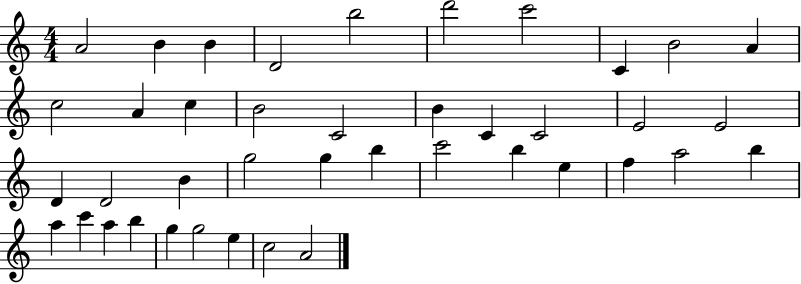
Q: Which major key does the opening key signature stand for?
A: C major